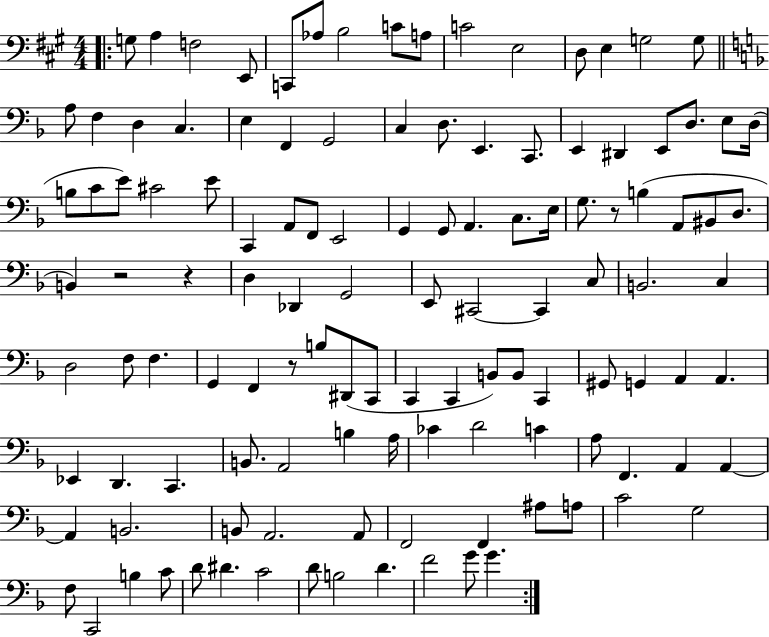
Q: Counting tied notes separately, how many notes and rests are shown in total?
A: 120